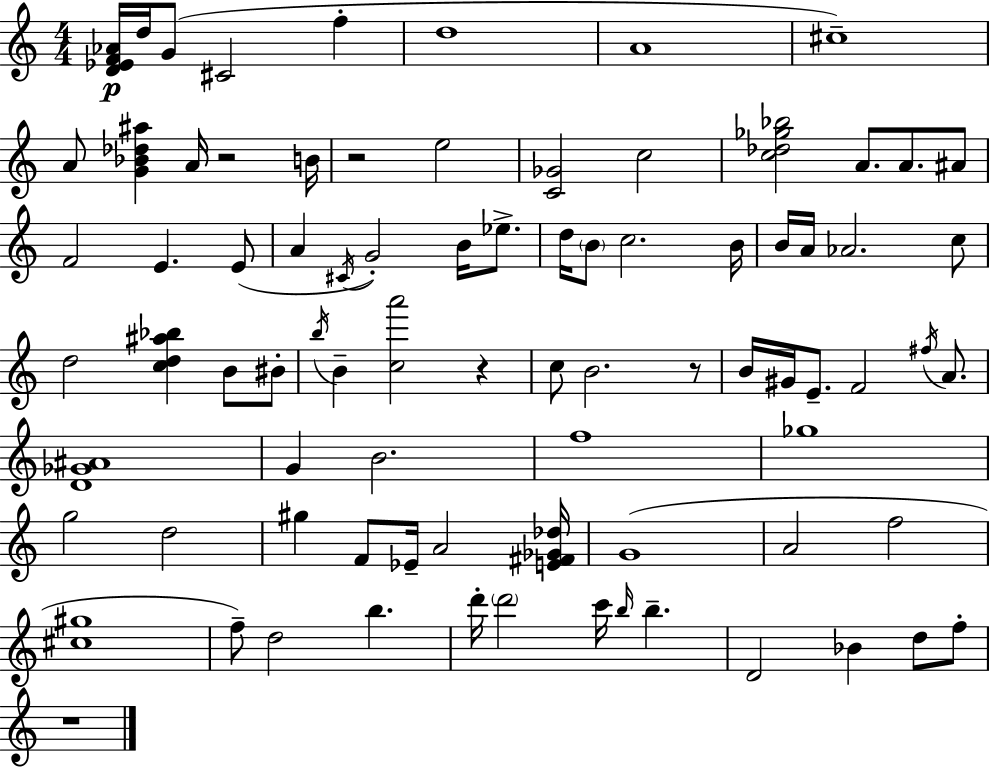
{
  \clef treble
  \numericTimeSignature
  \time 4/4
  \key a \minor
  <d' ees' f' aes'>16\p d''16 g'8( cis'2 f''4-. | d''1 | a'1 | cis''1--) | \break a'8 <g' bes' des'' ais''>4 a'16 r2 b'16 | r2 e''2 | <c' ges'>2 c''2 | <c'' des'' ges'' bes''>2 a'8. a'8. ais'8 | \break f'2 e'4. e'8( | a'4 \acciaccatura { cis'16 } g'2-.) b'16 ees''8.-> | d''16 \parenthesize b'8 c''2. b'16 | b'16 a'16 aes'2. c''8 | \break d''2 <c'' d'' ais'' bes''>4 b'8 bis'8-. | \acciaccatura { b''16 } b'4-- <c'' a'''>2 r4 | c''8 b'2. r8 | b'16 gis'16 e'8.-- f'2 \acciaccatura { fis''16 } a'8. | \break <d' ges' ais'>1 | g'4 b'2. | f''1 | ges''1 | \break g''2 d''2 | gis''4 f'8 ees'16-- a'2 <e' fis' ges' des''>16 | g'1( | a'2 f''2 | \break <cis'' gis''>1 | f''8--) d''2 b''4. | d'''16-. \parenthesize d'''2 c'''16 \grace { b''16 } b''4.-- | d'2 bes'4 d''8 f''8-. | \break r1 | \bar "|."
}